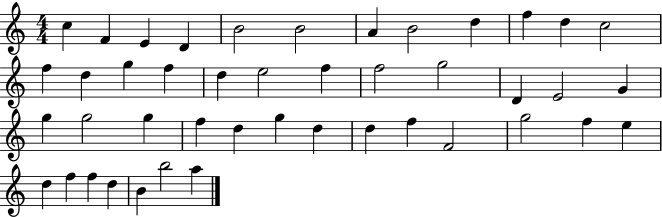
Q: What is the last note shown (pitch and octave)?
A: A5